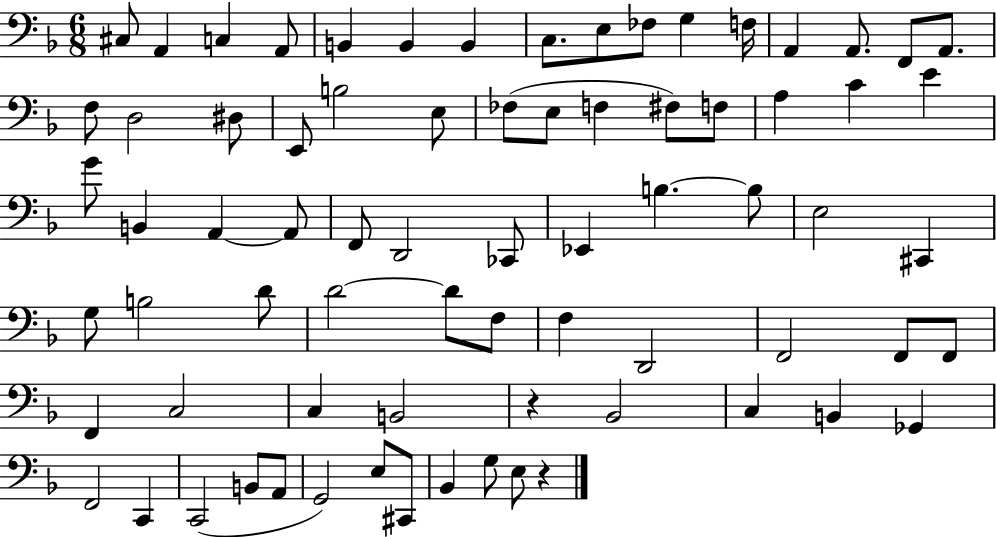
C#3/e A2/q C3/q A2/e B2/q B2/q B2/q C3/e. E3/e Fb3/e G3/q F3/s A2/q A2/e. F2/e A2/e. F3/e D3/h D#3/e E2/e B3/h E3/e Fb3/e E3/e F3/q F#3/e F3/e A3/q C4/q E4/q G4/e B2/q A2/q A2/e F2/e D2/h Cb2/e Eb2/q B3/q. B3/e E3/h C#2/q G3/e B3/h D4/e D4/h D4/e F3/e F3/q D2/h F2/h F2/e F2/e F2/q C3/h C3/q B2/h R/q Bb2/h C3/q B2/q Gb2/q F2/h C2/q C2/h B2/e A2/e G2/h E3/e C#2/e Bb2/q G3/e E3/e R/q